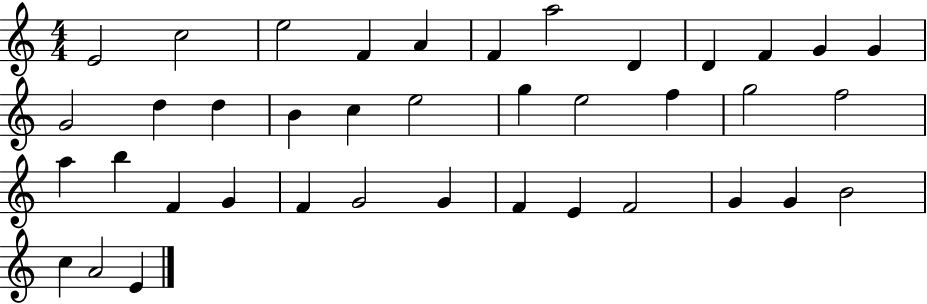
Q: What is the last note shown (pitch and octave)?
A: E4